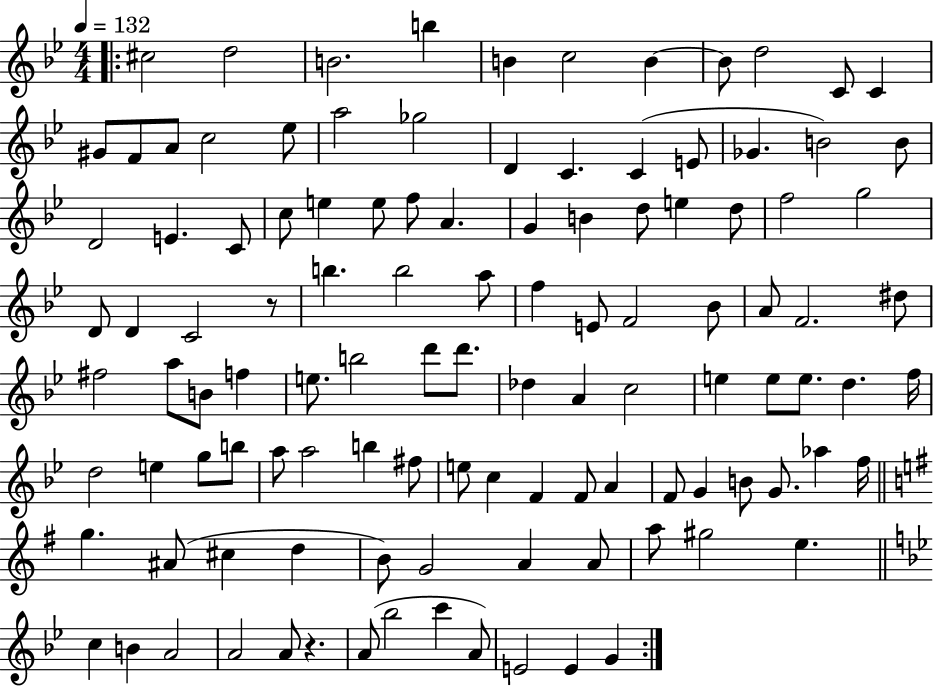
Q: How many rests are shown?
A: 2